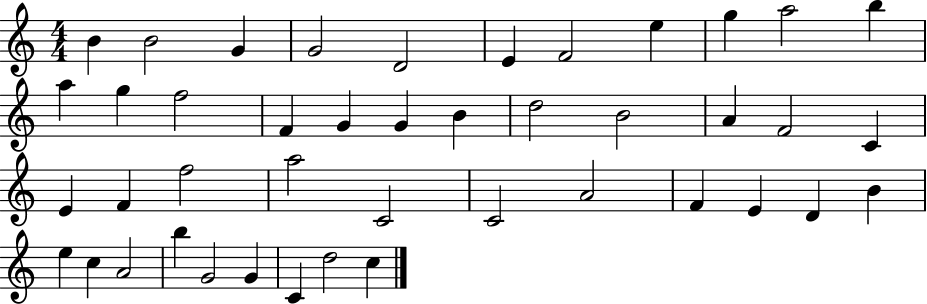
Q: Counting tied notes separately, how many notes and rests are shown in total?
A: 43